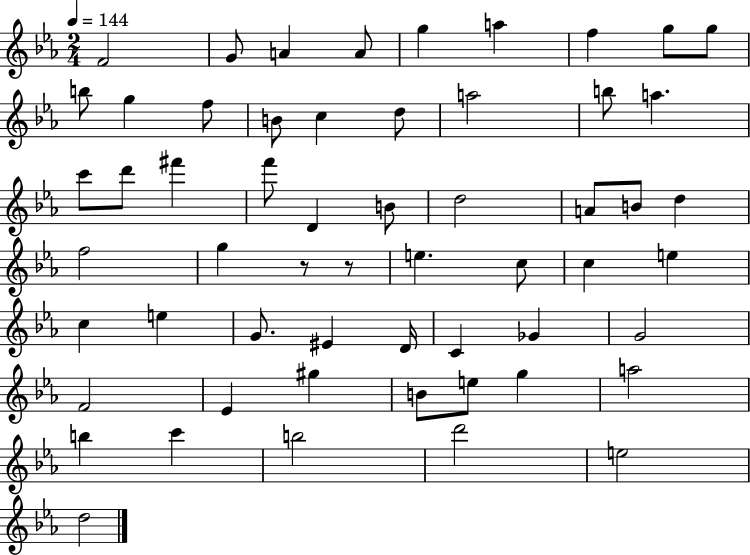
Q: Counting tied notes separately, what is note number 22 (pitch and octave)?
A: F6